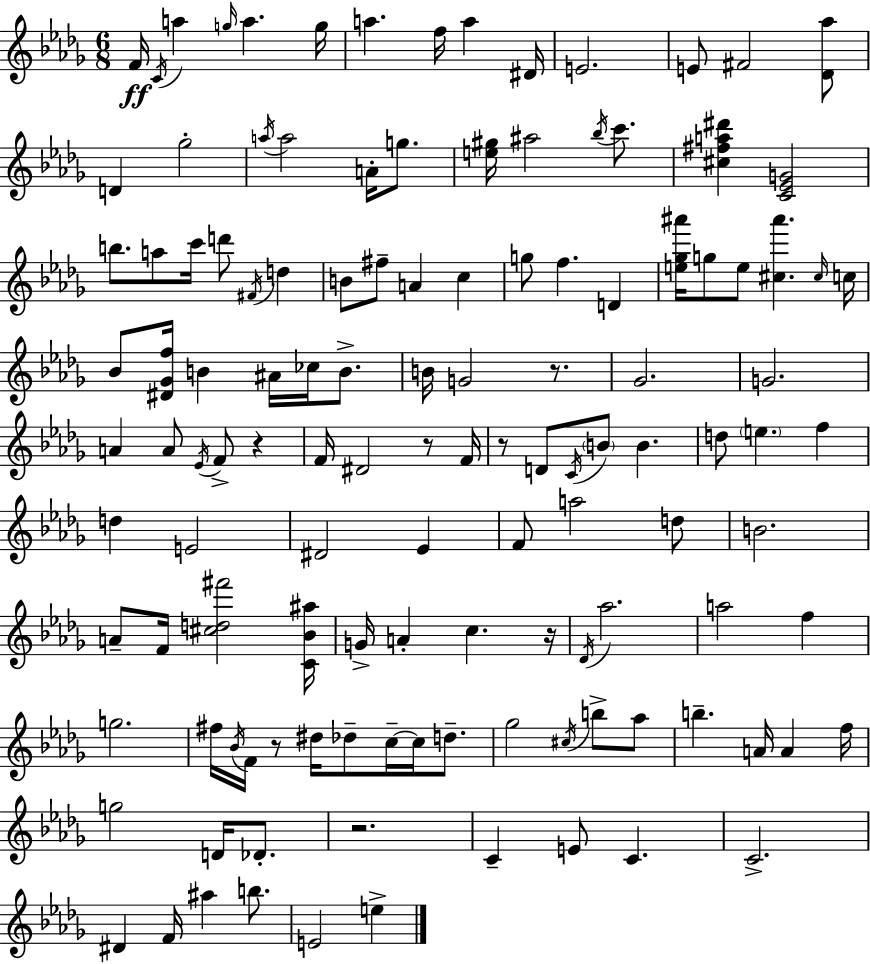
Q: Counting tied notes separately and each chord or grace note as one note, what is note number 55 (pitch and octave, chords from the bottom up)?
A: G4